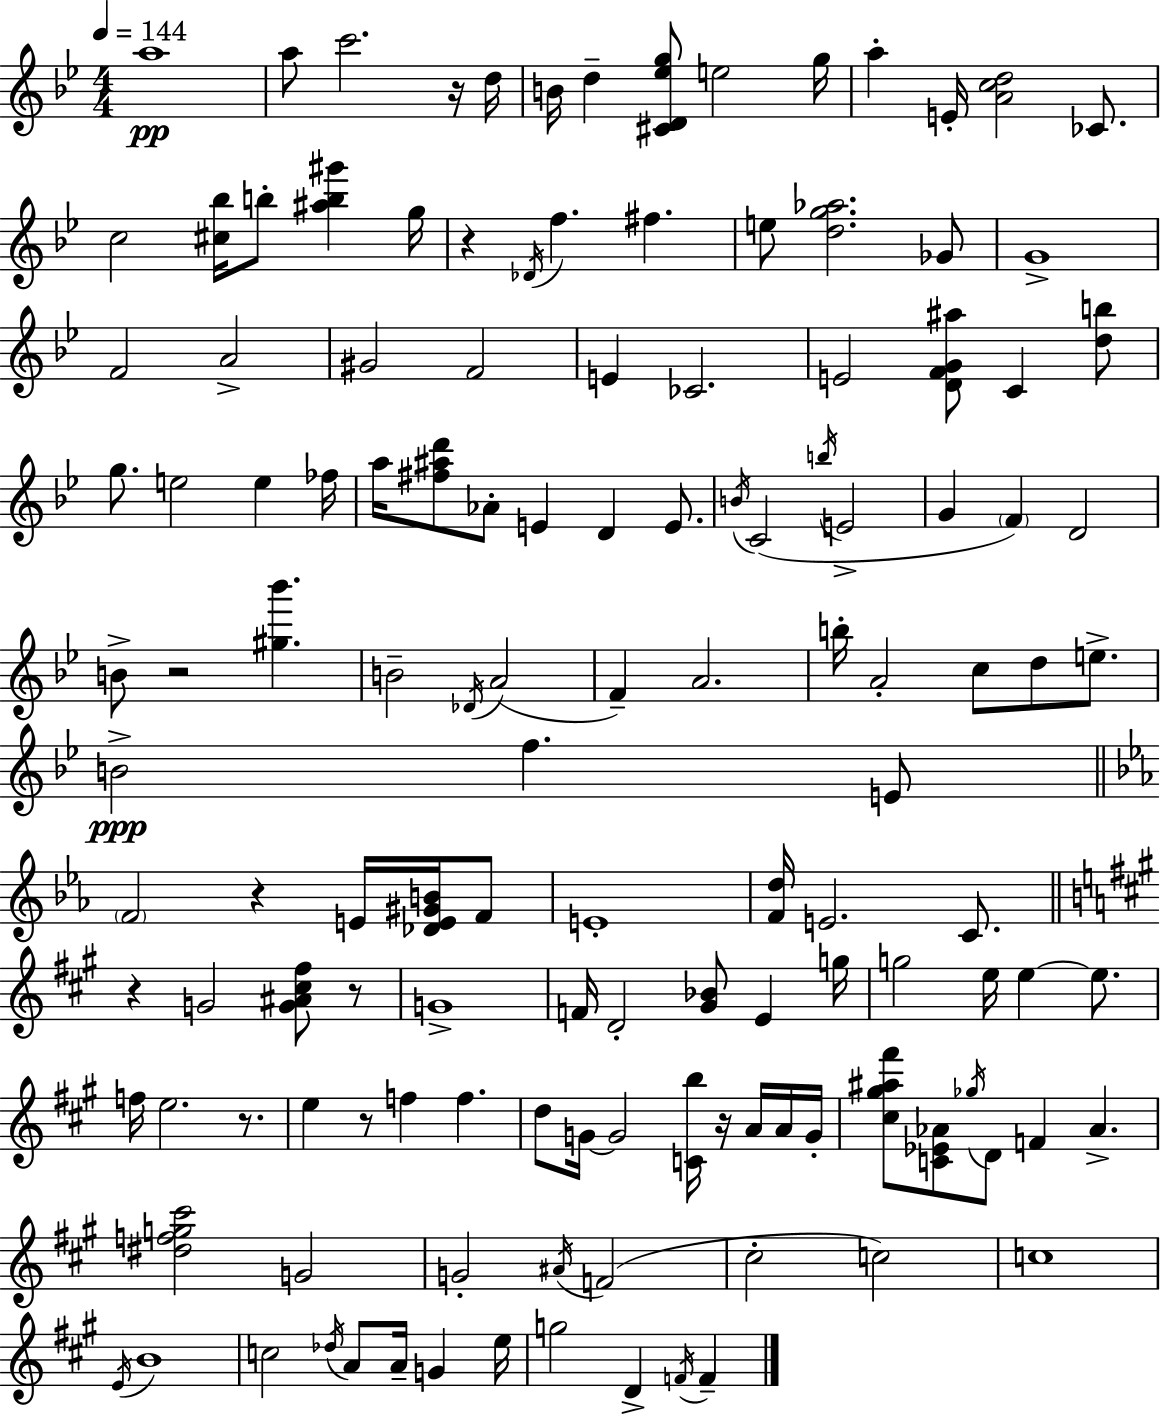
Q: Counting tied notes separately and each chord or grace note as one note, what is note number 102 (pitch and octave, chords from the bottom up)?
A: Gb5